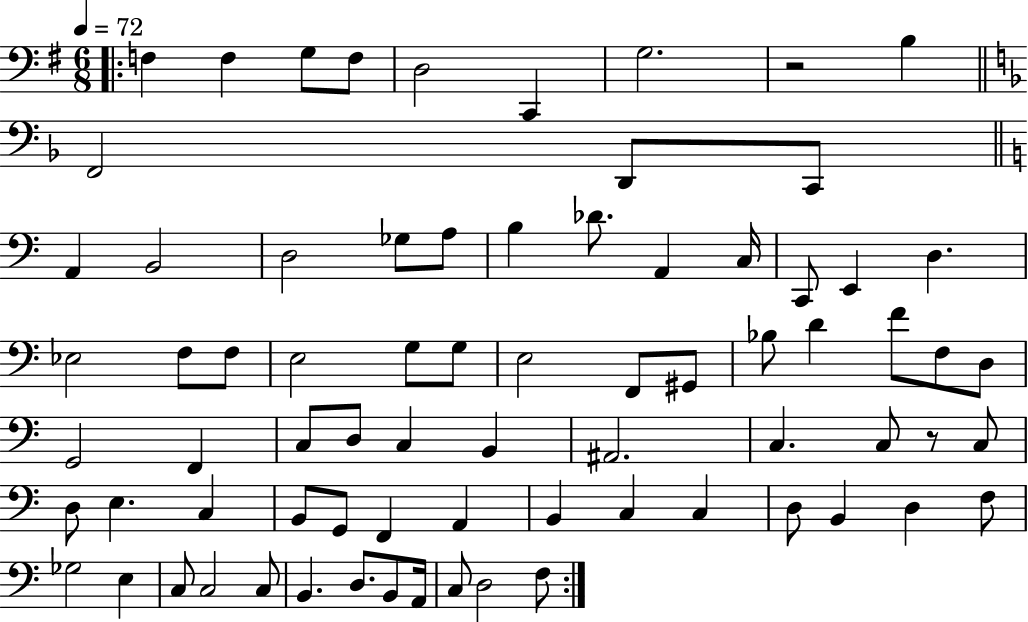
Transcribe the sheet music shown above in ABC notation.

X:1
T:
M:6/8
L:1/8
Q:1/4=72
K:G clef=bass
|: =F,2 =F,2 G, =F, | D,4 C,,2 | G,6 | z4 B,2 ||
K:F clef=bass
F,,4 D,, C,, ||
K:C clef=bass
A,,2 B,,4 | D,4 _G, A, | B,2 _D3/2 A,,2 C,/2 | C,, E,,2 D,3 |
_E,4 F, F, | E,4 G, G, | E,4 F,, ^G,, | _B, D2 F F, D, |
G,,4 F,,2 | C, D, C,2 B,,2 | ^A,,6 | C,3 C, z C, |
D, E,3 C,2 | B,, G,, F,,2 A,,2 | B,,2 C,2 C,2 | D, B,,2 D,2 F, |
_G,4 E,2 | C, C,4 C, | B,,3 D,3/2 B,, A,,/2 | C, D,4 F, :|